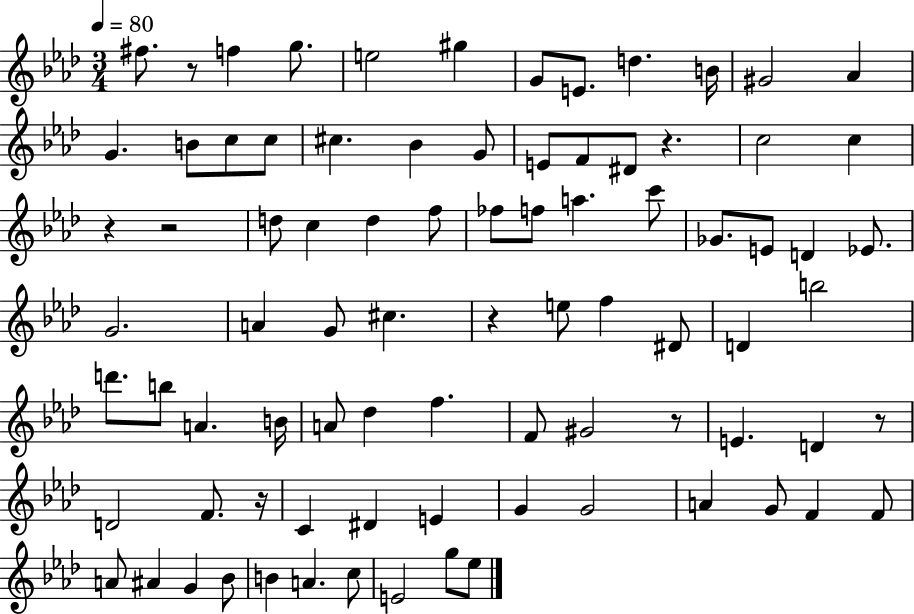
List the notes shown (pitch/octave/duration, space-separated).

F#5/e. R/e F5/q G5/e. E5/h G#5/q G4/e E4/e. D5/q. B4/s G#4/h Ab4/q G4/q. B4/e C5/e C5/e C#5/q. Bb4/q G4/e E4/e F4/e D#4/e R/q. C5/h C5/q R/q R/h D5/e C5/q D5/q F5/e Fb5/e F5/e A5/q. C6/e Gb4/e. E4/e D4/q Eb4/e. G4/h. A4/q G4/e C#5/q. R/q E5/e F5/q D#4/e D4/q B5/h D6/e. B5/e A4/q. B4/s A4/e Db5/q F5/q. F4/e G#4/h R/e E4/q. D4/q R/e D4/h F4/e. R/s C4/q D#4/q E4/q G4/q G4/h A4/q G4/e F4/q F4/e A4/e A#4/q G4/q Bb4/e B4/q A4/q. C5/e E4/h G5/e Eb5/e